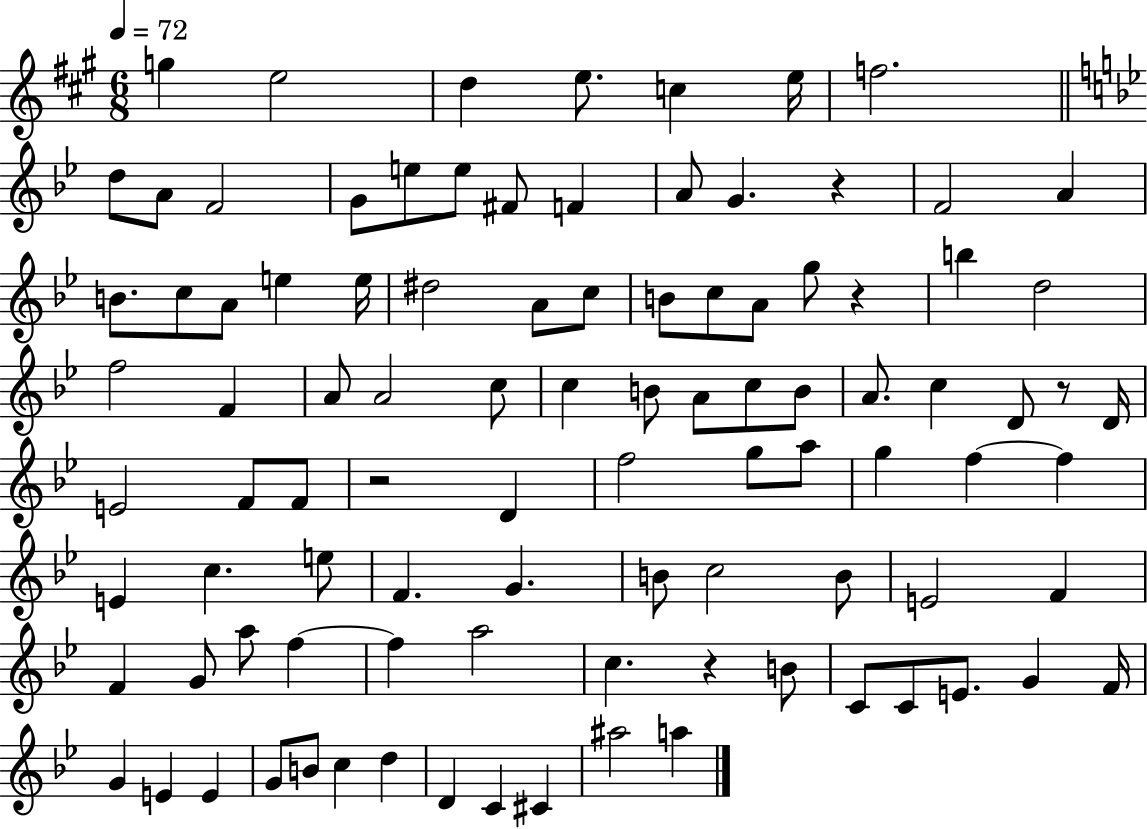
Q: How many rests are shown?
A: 5